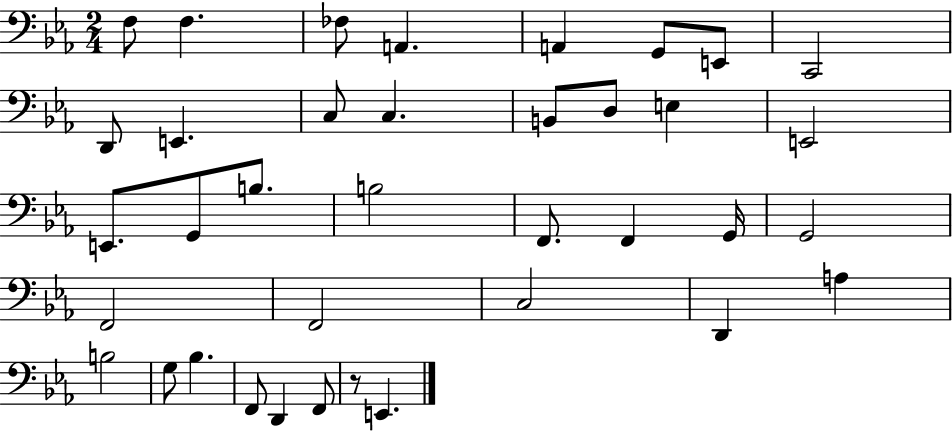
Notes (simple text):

F3/e F3/q. Fb3/e A2/q. A2/q G2/e E2/e C2/h D2/e E2/q. C3/e C3/q. B2/e D3/e E3/q E2/h E2/e. G2/e B3/e. B3/h F2/e. F2/q G2/s G2/h F2/h F2/h C3/h D2/q A3/q B3/h G3/e Bb3/q. F2/e D2/q F2/e R/e E2/q.